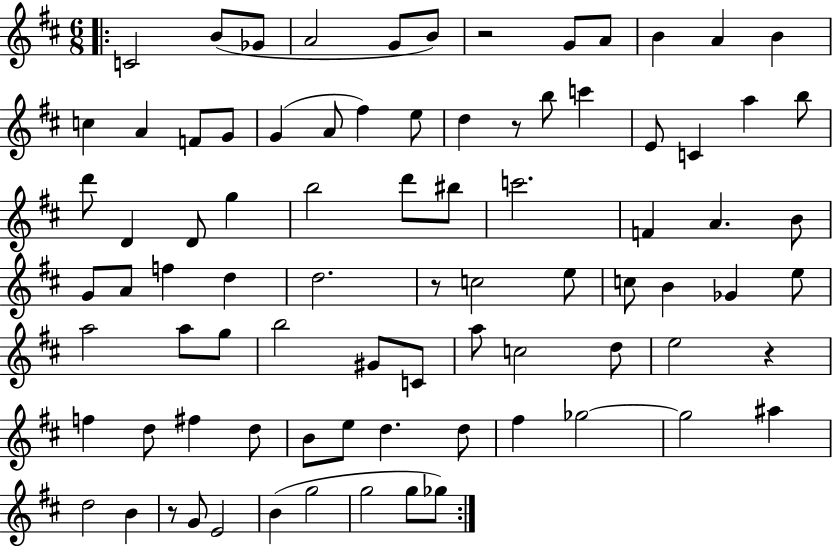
X:1
T:
M:6/8
L:1/8
K:D
|: =C4 (B _G | A4 G B) | z4 G A | B2 A2 B2 |
=c2 A2 =F G | (G2 A f2) e | d2 z b =c'2 | E =C2 a2 b |
d' D2 D g2 | b4 d' ^b | =c'6 | =F2 A3 B |
G A =f2 d2 | d6 | z =c4 e | =c B2 _G2 e |
a4 a g | b4 ^G =C | a =c4 d | e4 z2 |
=f2 d ^f2 d | B e d3 d | f2 _g4- | _g4 ^a2 |
d4 B2 | z G E4 | (B2 g4 | g4 g _g) :|